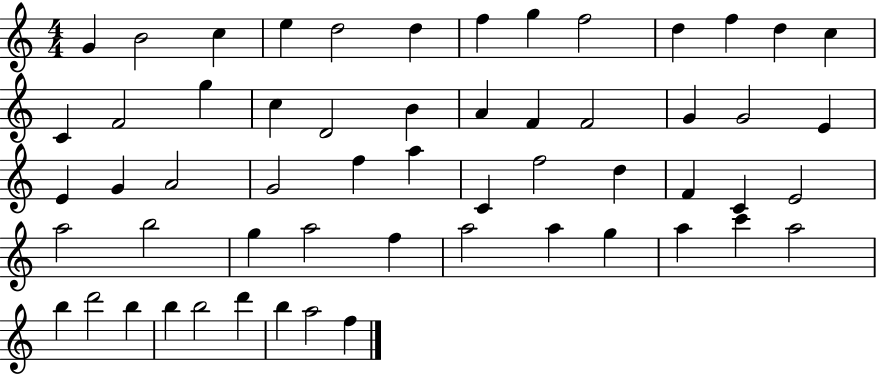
X:1
T:
M:4/4
L:1/8
K:C
G2 B4 c2 | e2 d4 d2 | f2 g2 f4 | d2 f2 d2 c2 |
C2 F4 g2 | c2 D4 B2 | A2 F2 F4 | G2 G4 E2 |
E2 G2 A4 | G4 f2 a2 | C2 f4 d2 | F2 C2 E4 |
a4 b4 | g2 a4 f2 | a4 a2 g2 | a2 c'2 a4 |
b2 d'4 b2 | b2 b4 d'2 | b2 a4 f2 |]